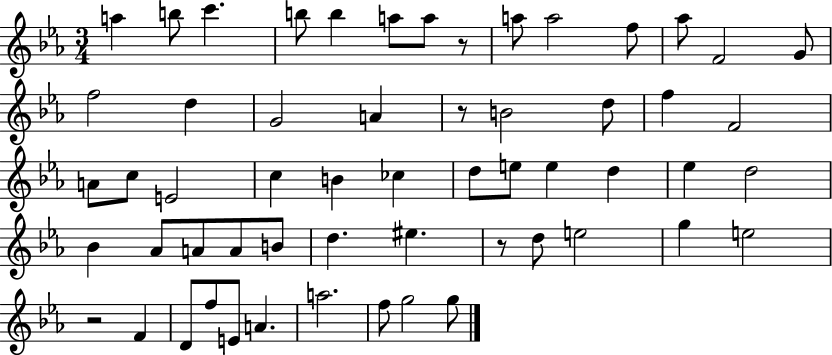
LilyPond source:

{
  \clef treble
  \numericTimeSignature
  \time 3/4
  \key ees \major
  a''4 b''8 c'''4. | b''8 b''4 a''8 a''8 r8 | a''8 a''2 f''8 | aes''8 f'2 g'8 | \break f''2 d''4 | g'2 a'4 | r8 b'2 d''8 | f''4 f'2 | \break a'8 c''8 e'2 | c''4 b'4 ces''4 | d''8 e''8 e''4 d''4 | ees''4 d''2 | \break bes'4 aes'8 a'8 a'8 b'8 | d''4. eis''4. | r8 d''8 e''2 | g''4 e''2 | \break r2 f'4 | d'8 f''8 e'8 a'4. | a''2. | f''8 g''2 g''8 | \break \bar "|."
}